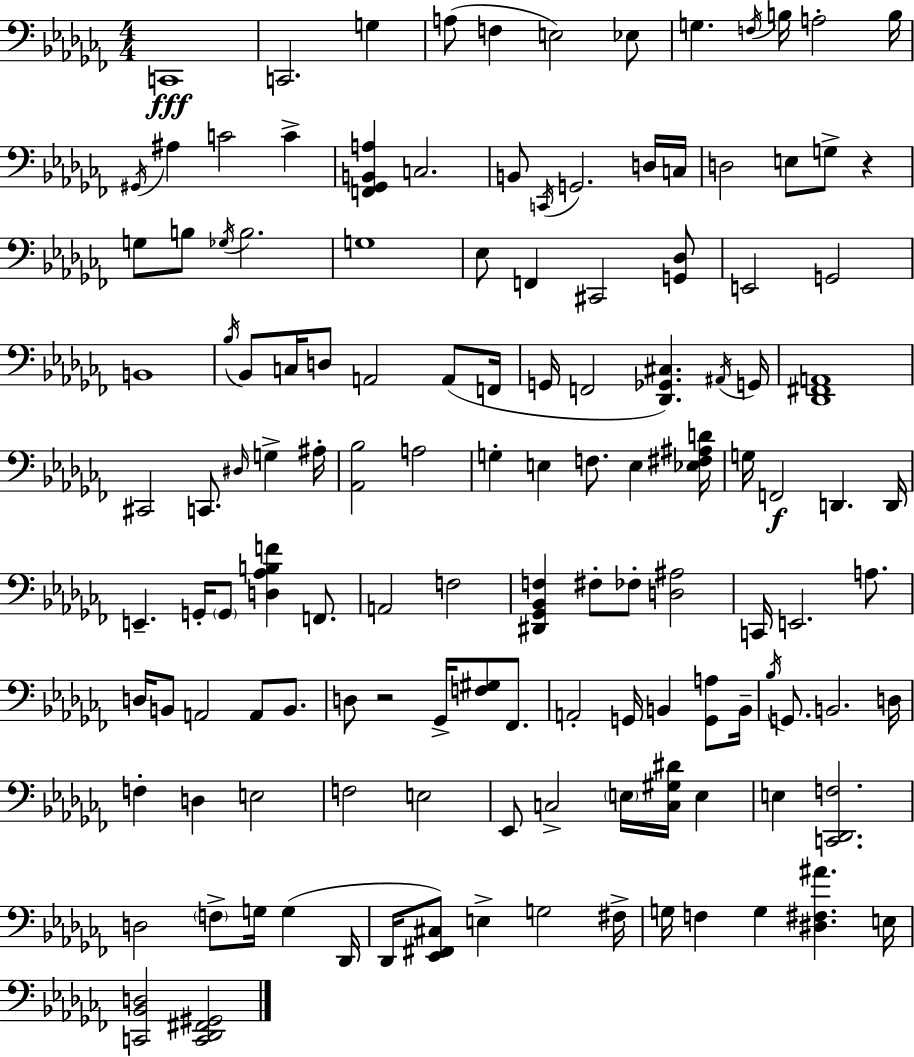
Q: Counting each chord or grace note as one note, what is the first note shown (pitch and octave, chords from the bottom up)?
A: C2